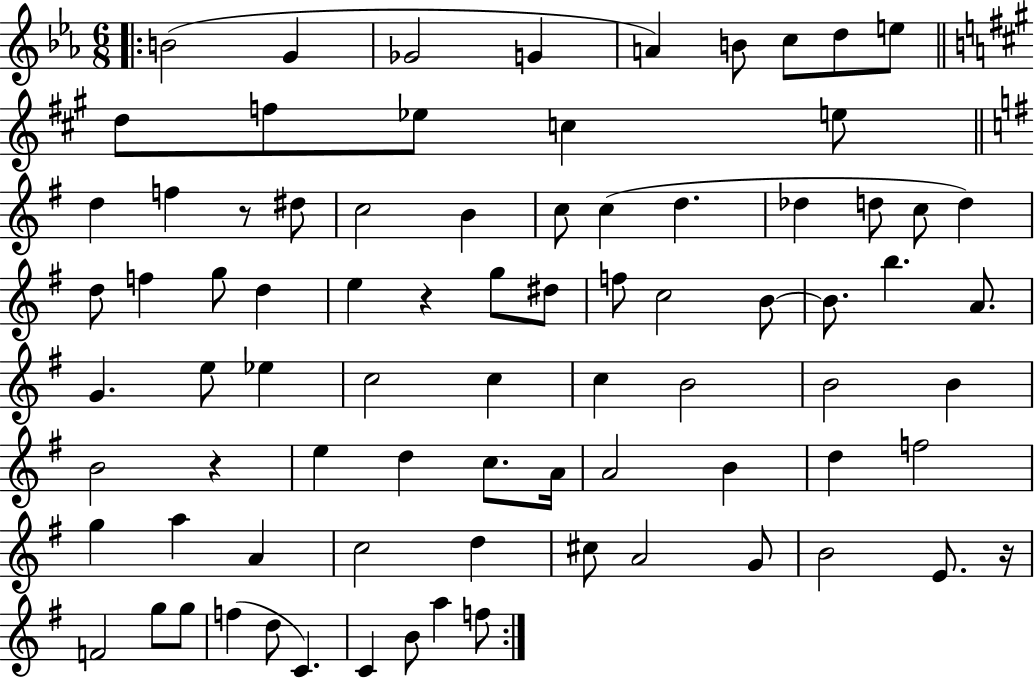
{
  \clef treble
  \numericTimeSignature
  \time 6/8
  \key ees \major
  \repeat volta 2 { \bar ".|:" b'2( g'4 | ges'2 g'4 | a'4) b'8 c''8 d''8 e''8 | \bar "||" \break \key a \major d''8 f''8 ees''8 c''4 e''8 | \bar "||" \break \key e \minor d''4 f''4 r8 dis''8 | c''2 b'4 | c''8 c''4( d''4. | des''4 d''8 c''8 d''4) | \break d''8 f''4 g''8 d''4 | e''4 r4 g''8 dis''8 | f''8 c''2 b'8~ | b'8. b''4. a'8. | \break g'4. e''8 ees''4 | c''2 c''4 | c''4 b'2 | b'2 b'4 | \break b'2 r4 | e''4 d''4 c''8. a'16 | a'2 b'4 | d''4 f''2 | \break g''4 a''4 a'4 | c''2 d''4 | cis''8 a'2 g'8 | b'2 e'8. r16 | \break f'2 g''8 g''8 | f''4( d''8 c'4.) | c'4 b'8 a''4 f''8 | }
}